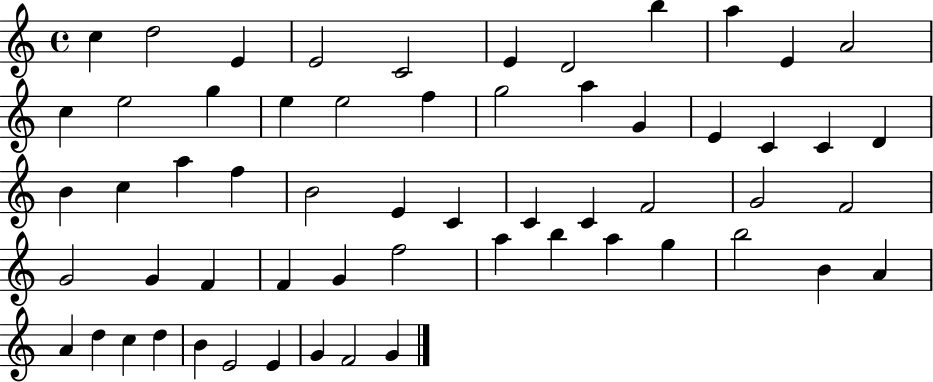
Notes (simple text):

C5/q D5/h E4/q E4/h C4/h E4/q D4/h B5/q A5/q E4/q A4/h C5/q E5/h G5/q E5/q E5/h F5/q G5/h A5/q G4/q E4/q C4/q C4/q D4/q B4/q C5/q A5/q F5/q B4/h E4/q C4/q C4/q C4/q F4/h G4/h F4/h G4/h G4/q F4/q F4/q G4/q F5/h A5/q B5/q A5/q G5/q B5/h B4/q A4/q A4/q D5/q C5/q D5/q B4/q E4/h E4/q G4/q F4/h G4/q